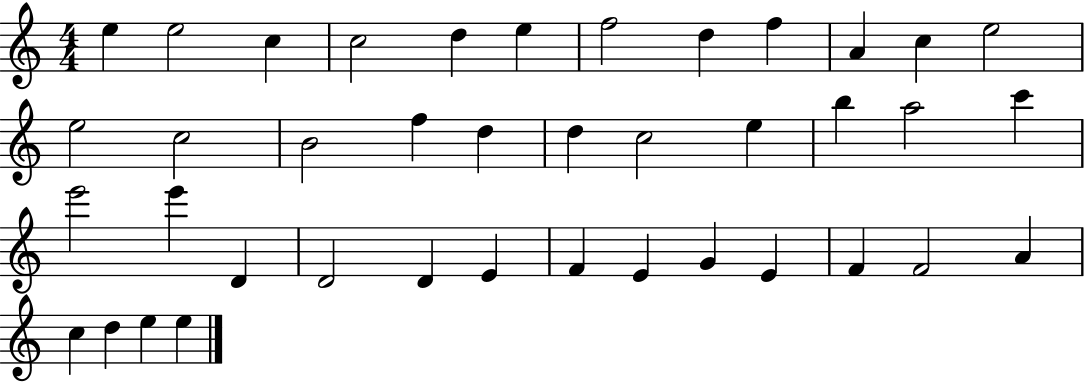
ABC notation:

X:1
T:
M:4/4
L:1/8
K:C
e2 e4 c2 | c4 d2 e2 | f4 d2 f2 | A2 c2 e4 |
e4 c4 | B4 f2 d2 | d2 c4 e2 | b2 a4 c'2 |
e'4 e'2 D2 | D4 D2 E2 | F2 E2 G2 E2 | F2 F4 A2 |
c2 d2 e2 e2 |]